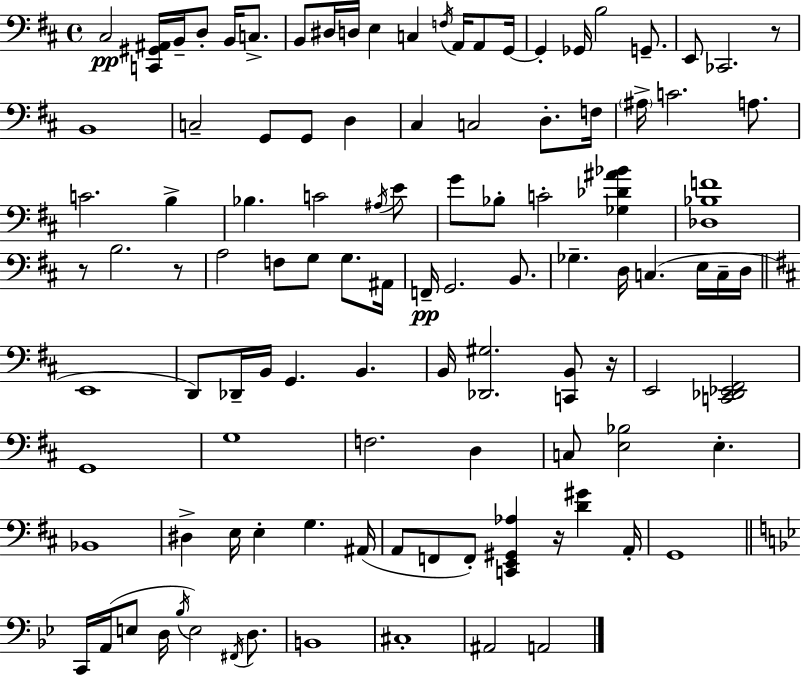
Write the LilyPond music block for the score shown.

{
  \clef bass
  \time 4/4
  \defaultTimeSignature
  \key d \major
  cis2\pp <c, gis, ais,>16 b,16-- d8-. b,16 c8.-> | b,8 dis16 d16 e4 c4 \acciaccatura { f16 } a,16 a,8 g,16~ | g,4-. ges,16 b2 g,8.-- | e,8 ces,2. r8 | \break b,1 | c2-- g,8 g,8 d4 | cis4 c2 d8.-. f16 | \parenthesize ais16-> c'2. a8. | \break c'2. b4-> | bes4. c'2 \acciaccatura { ais16 } e'8 | g'8 bes8-. c'2-. <ges des' ais' bes'>4 | <des bes f'>1 | \break r8 b2. r8 | a2 f8 g8 g8. ais,16 | f,16--\pp g,2. b,8. | ges4.-- d16 c4.( e16 c16-- d16 | \break \bar "||" \break \key d \major e,1 | d,8) des,16-- b,16 g,4. b,4. | b,16 <des, gis>2. <c, b,>8 r16 | e,2 <c, des, ees, fis,>2 | \break g,1 | g1 | f2. d4 | c8 <e bes>2 e4.-. | \break bes,1 | dis4-> e16 e4-. g4. ais,16( | a,8 f,8 f,8-.) <c, e, gis, aes>4 r16 <d' gis'>4 a,16-. | g,1 | \break \bar "||" \break \key bes \major c,16 a,16( e8 d16 \acciaccatura { bes16 }) e2 \acciaccatura { fis,16 } d8. | b,1 | cis1-. | ais,2 a,2 | \break \bar "|."
}